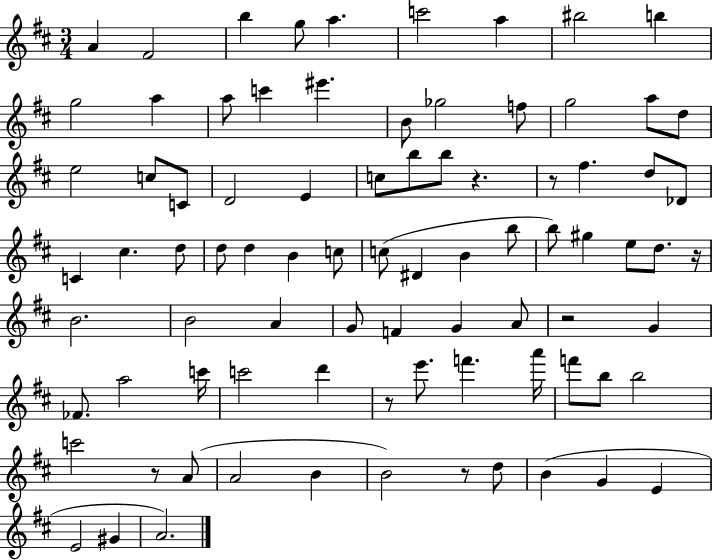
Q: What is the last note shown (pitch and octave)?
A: A4